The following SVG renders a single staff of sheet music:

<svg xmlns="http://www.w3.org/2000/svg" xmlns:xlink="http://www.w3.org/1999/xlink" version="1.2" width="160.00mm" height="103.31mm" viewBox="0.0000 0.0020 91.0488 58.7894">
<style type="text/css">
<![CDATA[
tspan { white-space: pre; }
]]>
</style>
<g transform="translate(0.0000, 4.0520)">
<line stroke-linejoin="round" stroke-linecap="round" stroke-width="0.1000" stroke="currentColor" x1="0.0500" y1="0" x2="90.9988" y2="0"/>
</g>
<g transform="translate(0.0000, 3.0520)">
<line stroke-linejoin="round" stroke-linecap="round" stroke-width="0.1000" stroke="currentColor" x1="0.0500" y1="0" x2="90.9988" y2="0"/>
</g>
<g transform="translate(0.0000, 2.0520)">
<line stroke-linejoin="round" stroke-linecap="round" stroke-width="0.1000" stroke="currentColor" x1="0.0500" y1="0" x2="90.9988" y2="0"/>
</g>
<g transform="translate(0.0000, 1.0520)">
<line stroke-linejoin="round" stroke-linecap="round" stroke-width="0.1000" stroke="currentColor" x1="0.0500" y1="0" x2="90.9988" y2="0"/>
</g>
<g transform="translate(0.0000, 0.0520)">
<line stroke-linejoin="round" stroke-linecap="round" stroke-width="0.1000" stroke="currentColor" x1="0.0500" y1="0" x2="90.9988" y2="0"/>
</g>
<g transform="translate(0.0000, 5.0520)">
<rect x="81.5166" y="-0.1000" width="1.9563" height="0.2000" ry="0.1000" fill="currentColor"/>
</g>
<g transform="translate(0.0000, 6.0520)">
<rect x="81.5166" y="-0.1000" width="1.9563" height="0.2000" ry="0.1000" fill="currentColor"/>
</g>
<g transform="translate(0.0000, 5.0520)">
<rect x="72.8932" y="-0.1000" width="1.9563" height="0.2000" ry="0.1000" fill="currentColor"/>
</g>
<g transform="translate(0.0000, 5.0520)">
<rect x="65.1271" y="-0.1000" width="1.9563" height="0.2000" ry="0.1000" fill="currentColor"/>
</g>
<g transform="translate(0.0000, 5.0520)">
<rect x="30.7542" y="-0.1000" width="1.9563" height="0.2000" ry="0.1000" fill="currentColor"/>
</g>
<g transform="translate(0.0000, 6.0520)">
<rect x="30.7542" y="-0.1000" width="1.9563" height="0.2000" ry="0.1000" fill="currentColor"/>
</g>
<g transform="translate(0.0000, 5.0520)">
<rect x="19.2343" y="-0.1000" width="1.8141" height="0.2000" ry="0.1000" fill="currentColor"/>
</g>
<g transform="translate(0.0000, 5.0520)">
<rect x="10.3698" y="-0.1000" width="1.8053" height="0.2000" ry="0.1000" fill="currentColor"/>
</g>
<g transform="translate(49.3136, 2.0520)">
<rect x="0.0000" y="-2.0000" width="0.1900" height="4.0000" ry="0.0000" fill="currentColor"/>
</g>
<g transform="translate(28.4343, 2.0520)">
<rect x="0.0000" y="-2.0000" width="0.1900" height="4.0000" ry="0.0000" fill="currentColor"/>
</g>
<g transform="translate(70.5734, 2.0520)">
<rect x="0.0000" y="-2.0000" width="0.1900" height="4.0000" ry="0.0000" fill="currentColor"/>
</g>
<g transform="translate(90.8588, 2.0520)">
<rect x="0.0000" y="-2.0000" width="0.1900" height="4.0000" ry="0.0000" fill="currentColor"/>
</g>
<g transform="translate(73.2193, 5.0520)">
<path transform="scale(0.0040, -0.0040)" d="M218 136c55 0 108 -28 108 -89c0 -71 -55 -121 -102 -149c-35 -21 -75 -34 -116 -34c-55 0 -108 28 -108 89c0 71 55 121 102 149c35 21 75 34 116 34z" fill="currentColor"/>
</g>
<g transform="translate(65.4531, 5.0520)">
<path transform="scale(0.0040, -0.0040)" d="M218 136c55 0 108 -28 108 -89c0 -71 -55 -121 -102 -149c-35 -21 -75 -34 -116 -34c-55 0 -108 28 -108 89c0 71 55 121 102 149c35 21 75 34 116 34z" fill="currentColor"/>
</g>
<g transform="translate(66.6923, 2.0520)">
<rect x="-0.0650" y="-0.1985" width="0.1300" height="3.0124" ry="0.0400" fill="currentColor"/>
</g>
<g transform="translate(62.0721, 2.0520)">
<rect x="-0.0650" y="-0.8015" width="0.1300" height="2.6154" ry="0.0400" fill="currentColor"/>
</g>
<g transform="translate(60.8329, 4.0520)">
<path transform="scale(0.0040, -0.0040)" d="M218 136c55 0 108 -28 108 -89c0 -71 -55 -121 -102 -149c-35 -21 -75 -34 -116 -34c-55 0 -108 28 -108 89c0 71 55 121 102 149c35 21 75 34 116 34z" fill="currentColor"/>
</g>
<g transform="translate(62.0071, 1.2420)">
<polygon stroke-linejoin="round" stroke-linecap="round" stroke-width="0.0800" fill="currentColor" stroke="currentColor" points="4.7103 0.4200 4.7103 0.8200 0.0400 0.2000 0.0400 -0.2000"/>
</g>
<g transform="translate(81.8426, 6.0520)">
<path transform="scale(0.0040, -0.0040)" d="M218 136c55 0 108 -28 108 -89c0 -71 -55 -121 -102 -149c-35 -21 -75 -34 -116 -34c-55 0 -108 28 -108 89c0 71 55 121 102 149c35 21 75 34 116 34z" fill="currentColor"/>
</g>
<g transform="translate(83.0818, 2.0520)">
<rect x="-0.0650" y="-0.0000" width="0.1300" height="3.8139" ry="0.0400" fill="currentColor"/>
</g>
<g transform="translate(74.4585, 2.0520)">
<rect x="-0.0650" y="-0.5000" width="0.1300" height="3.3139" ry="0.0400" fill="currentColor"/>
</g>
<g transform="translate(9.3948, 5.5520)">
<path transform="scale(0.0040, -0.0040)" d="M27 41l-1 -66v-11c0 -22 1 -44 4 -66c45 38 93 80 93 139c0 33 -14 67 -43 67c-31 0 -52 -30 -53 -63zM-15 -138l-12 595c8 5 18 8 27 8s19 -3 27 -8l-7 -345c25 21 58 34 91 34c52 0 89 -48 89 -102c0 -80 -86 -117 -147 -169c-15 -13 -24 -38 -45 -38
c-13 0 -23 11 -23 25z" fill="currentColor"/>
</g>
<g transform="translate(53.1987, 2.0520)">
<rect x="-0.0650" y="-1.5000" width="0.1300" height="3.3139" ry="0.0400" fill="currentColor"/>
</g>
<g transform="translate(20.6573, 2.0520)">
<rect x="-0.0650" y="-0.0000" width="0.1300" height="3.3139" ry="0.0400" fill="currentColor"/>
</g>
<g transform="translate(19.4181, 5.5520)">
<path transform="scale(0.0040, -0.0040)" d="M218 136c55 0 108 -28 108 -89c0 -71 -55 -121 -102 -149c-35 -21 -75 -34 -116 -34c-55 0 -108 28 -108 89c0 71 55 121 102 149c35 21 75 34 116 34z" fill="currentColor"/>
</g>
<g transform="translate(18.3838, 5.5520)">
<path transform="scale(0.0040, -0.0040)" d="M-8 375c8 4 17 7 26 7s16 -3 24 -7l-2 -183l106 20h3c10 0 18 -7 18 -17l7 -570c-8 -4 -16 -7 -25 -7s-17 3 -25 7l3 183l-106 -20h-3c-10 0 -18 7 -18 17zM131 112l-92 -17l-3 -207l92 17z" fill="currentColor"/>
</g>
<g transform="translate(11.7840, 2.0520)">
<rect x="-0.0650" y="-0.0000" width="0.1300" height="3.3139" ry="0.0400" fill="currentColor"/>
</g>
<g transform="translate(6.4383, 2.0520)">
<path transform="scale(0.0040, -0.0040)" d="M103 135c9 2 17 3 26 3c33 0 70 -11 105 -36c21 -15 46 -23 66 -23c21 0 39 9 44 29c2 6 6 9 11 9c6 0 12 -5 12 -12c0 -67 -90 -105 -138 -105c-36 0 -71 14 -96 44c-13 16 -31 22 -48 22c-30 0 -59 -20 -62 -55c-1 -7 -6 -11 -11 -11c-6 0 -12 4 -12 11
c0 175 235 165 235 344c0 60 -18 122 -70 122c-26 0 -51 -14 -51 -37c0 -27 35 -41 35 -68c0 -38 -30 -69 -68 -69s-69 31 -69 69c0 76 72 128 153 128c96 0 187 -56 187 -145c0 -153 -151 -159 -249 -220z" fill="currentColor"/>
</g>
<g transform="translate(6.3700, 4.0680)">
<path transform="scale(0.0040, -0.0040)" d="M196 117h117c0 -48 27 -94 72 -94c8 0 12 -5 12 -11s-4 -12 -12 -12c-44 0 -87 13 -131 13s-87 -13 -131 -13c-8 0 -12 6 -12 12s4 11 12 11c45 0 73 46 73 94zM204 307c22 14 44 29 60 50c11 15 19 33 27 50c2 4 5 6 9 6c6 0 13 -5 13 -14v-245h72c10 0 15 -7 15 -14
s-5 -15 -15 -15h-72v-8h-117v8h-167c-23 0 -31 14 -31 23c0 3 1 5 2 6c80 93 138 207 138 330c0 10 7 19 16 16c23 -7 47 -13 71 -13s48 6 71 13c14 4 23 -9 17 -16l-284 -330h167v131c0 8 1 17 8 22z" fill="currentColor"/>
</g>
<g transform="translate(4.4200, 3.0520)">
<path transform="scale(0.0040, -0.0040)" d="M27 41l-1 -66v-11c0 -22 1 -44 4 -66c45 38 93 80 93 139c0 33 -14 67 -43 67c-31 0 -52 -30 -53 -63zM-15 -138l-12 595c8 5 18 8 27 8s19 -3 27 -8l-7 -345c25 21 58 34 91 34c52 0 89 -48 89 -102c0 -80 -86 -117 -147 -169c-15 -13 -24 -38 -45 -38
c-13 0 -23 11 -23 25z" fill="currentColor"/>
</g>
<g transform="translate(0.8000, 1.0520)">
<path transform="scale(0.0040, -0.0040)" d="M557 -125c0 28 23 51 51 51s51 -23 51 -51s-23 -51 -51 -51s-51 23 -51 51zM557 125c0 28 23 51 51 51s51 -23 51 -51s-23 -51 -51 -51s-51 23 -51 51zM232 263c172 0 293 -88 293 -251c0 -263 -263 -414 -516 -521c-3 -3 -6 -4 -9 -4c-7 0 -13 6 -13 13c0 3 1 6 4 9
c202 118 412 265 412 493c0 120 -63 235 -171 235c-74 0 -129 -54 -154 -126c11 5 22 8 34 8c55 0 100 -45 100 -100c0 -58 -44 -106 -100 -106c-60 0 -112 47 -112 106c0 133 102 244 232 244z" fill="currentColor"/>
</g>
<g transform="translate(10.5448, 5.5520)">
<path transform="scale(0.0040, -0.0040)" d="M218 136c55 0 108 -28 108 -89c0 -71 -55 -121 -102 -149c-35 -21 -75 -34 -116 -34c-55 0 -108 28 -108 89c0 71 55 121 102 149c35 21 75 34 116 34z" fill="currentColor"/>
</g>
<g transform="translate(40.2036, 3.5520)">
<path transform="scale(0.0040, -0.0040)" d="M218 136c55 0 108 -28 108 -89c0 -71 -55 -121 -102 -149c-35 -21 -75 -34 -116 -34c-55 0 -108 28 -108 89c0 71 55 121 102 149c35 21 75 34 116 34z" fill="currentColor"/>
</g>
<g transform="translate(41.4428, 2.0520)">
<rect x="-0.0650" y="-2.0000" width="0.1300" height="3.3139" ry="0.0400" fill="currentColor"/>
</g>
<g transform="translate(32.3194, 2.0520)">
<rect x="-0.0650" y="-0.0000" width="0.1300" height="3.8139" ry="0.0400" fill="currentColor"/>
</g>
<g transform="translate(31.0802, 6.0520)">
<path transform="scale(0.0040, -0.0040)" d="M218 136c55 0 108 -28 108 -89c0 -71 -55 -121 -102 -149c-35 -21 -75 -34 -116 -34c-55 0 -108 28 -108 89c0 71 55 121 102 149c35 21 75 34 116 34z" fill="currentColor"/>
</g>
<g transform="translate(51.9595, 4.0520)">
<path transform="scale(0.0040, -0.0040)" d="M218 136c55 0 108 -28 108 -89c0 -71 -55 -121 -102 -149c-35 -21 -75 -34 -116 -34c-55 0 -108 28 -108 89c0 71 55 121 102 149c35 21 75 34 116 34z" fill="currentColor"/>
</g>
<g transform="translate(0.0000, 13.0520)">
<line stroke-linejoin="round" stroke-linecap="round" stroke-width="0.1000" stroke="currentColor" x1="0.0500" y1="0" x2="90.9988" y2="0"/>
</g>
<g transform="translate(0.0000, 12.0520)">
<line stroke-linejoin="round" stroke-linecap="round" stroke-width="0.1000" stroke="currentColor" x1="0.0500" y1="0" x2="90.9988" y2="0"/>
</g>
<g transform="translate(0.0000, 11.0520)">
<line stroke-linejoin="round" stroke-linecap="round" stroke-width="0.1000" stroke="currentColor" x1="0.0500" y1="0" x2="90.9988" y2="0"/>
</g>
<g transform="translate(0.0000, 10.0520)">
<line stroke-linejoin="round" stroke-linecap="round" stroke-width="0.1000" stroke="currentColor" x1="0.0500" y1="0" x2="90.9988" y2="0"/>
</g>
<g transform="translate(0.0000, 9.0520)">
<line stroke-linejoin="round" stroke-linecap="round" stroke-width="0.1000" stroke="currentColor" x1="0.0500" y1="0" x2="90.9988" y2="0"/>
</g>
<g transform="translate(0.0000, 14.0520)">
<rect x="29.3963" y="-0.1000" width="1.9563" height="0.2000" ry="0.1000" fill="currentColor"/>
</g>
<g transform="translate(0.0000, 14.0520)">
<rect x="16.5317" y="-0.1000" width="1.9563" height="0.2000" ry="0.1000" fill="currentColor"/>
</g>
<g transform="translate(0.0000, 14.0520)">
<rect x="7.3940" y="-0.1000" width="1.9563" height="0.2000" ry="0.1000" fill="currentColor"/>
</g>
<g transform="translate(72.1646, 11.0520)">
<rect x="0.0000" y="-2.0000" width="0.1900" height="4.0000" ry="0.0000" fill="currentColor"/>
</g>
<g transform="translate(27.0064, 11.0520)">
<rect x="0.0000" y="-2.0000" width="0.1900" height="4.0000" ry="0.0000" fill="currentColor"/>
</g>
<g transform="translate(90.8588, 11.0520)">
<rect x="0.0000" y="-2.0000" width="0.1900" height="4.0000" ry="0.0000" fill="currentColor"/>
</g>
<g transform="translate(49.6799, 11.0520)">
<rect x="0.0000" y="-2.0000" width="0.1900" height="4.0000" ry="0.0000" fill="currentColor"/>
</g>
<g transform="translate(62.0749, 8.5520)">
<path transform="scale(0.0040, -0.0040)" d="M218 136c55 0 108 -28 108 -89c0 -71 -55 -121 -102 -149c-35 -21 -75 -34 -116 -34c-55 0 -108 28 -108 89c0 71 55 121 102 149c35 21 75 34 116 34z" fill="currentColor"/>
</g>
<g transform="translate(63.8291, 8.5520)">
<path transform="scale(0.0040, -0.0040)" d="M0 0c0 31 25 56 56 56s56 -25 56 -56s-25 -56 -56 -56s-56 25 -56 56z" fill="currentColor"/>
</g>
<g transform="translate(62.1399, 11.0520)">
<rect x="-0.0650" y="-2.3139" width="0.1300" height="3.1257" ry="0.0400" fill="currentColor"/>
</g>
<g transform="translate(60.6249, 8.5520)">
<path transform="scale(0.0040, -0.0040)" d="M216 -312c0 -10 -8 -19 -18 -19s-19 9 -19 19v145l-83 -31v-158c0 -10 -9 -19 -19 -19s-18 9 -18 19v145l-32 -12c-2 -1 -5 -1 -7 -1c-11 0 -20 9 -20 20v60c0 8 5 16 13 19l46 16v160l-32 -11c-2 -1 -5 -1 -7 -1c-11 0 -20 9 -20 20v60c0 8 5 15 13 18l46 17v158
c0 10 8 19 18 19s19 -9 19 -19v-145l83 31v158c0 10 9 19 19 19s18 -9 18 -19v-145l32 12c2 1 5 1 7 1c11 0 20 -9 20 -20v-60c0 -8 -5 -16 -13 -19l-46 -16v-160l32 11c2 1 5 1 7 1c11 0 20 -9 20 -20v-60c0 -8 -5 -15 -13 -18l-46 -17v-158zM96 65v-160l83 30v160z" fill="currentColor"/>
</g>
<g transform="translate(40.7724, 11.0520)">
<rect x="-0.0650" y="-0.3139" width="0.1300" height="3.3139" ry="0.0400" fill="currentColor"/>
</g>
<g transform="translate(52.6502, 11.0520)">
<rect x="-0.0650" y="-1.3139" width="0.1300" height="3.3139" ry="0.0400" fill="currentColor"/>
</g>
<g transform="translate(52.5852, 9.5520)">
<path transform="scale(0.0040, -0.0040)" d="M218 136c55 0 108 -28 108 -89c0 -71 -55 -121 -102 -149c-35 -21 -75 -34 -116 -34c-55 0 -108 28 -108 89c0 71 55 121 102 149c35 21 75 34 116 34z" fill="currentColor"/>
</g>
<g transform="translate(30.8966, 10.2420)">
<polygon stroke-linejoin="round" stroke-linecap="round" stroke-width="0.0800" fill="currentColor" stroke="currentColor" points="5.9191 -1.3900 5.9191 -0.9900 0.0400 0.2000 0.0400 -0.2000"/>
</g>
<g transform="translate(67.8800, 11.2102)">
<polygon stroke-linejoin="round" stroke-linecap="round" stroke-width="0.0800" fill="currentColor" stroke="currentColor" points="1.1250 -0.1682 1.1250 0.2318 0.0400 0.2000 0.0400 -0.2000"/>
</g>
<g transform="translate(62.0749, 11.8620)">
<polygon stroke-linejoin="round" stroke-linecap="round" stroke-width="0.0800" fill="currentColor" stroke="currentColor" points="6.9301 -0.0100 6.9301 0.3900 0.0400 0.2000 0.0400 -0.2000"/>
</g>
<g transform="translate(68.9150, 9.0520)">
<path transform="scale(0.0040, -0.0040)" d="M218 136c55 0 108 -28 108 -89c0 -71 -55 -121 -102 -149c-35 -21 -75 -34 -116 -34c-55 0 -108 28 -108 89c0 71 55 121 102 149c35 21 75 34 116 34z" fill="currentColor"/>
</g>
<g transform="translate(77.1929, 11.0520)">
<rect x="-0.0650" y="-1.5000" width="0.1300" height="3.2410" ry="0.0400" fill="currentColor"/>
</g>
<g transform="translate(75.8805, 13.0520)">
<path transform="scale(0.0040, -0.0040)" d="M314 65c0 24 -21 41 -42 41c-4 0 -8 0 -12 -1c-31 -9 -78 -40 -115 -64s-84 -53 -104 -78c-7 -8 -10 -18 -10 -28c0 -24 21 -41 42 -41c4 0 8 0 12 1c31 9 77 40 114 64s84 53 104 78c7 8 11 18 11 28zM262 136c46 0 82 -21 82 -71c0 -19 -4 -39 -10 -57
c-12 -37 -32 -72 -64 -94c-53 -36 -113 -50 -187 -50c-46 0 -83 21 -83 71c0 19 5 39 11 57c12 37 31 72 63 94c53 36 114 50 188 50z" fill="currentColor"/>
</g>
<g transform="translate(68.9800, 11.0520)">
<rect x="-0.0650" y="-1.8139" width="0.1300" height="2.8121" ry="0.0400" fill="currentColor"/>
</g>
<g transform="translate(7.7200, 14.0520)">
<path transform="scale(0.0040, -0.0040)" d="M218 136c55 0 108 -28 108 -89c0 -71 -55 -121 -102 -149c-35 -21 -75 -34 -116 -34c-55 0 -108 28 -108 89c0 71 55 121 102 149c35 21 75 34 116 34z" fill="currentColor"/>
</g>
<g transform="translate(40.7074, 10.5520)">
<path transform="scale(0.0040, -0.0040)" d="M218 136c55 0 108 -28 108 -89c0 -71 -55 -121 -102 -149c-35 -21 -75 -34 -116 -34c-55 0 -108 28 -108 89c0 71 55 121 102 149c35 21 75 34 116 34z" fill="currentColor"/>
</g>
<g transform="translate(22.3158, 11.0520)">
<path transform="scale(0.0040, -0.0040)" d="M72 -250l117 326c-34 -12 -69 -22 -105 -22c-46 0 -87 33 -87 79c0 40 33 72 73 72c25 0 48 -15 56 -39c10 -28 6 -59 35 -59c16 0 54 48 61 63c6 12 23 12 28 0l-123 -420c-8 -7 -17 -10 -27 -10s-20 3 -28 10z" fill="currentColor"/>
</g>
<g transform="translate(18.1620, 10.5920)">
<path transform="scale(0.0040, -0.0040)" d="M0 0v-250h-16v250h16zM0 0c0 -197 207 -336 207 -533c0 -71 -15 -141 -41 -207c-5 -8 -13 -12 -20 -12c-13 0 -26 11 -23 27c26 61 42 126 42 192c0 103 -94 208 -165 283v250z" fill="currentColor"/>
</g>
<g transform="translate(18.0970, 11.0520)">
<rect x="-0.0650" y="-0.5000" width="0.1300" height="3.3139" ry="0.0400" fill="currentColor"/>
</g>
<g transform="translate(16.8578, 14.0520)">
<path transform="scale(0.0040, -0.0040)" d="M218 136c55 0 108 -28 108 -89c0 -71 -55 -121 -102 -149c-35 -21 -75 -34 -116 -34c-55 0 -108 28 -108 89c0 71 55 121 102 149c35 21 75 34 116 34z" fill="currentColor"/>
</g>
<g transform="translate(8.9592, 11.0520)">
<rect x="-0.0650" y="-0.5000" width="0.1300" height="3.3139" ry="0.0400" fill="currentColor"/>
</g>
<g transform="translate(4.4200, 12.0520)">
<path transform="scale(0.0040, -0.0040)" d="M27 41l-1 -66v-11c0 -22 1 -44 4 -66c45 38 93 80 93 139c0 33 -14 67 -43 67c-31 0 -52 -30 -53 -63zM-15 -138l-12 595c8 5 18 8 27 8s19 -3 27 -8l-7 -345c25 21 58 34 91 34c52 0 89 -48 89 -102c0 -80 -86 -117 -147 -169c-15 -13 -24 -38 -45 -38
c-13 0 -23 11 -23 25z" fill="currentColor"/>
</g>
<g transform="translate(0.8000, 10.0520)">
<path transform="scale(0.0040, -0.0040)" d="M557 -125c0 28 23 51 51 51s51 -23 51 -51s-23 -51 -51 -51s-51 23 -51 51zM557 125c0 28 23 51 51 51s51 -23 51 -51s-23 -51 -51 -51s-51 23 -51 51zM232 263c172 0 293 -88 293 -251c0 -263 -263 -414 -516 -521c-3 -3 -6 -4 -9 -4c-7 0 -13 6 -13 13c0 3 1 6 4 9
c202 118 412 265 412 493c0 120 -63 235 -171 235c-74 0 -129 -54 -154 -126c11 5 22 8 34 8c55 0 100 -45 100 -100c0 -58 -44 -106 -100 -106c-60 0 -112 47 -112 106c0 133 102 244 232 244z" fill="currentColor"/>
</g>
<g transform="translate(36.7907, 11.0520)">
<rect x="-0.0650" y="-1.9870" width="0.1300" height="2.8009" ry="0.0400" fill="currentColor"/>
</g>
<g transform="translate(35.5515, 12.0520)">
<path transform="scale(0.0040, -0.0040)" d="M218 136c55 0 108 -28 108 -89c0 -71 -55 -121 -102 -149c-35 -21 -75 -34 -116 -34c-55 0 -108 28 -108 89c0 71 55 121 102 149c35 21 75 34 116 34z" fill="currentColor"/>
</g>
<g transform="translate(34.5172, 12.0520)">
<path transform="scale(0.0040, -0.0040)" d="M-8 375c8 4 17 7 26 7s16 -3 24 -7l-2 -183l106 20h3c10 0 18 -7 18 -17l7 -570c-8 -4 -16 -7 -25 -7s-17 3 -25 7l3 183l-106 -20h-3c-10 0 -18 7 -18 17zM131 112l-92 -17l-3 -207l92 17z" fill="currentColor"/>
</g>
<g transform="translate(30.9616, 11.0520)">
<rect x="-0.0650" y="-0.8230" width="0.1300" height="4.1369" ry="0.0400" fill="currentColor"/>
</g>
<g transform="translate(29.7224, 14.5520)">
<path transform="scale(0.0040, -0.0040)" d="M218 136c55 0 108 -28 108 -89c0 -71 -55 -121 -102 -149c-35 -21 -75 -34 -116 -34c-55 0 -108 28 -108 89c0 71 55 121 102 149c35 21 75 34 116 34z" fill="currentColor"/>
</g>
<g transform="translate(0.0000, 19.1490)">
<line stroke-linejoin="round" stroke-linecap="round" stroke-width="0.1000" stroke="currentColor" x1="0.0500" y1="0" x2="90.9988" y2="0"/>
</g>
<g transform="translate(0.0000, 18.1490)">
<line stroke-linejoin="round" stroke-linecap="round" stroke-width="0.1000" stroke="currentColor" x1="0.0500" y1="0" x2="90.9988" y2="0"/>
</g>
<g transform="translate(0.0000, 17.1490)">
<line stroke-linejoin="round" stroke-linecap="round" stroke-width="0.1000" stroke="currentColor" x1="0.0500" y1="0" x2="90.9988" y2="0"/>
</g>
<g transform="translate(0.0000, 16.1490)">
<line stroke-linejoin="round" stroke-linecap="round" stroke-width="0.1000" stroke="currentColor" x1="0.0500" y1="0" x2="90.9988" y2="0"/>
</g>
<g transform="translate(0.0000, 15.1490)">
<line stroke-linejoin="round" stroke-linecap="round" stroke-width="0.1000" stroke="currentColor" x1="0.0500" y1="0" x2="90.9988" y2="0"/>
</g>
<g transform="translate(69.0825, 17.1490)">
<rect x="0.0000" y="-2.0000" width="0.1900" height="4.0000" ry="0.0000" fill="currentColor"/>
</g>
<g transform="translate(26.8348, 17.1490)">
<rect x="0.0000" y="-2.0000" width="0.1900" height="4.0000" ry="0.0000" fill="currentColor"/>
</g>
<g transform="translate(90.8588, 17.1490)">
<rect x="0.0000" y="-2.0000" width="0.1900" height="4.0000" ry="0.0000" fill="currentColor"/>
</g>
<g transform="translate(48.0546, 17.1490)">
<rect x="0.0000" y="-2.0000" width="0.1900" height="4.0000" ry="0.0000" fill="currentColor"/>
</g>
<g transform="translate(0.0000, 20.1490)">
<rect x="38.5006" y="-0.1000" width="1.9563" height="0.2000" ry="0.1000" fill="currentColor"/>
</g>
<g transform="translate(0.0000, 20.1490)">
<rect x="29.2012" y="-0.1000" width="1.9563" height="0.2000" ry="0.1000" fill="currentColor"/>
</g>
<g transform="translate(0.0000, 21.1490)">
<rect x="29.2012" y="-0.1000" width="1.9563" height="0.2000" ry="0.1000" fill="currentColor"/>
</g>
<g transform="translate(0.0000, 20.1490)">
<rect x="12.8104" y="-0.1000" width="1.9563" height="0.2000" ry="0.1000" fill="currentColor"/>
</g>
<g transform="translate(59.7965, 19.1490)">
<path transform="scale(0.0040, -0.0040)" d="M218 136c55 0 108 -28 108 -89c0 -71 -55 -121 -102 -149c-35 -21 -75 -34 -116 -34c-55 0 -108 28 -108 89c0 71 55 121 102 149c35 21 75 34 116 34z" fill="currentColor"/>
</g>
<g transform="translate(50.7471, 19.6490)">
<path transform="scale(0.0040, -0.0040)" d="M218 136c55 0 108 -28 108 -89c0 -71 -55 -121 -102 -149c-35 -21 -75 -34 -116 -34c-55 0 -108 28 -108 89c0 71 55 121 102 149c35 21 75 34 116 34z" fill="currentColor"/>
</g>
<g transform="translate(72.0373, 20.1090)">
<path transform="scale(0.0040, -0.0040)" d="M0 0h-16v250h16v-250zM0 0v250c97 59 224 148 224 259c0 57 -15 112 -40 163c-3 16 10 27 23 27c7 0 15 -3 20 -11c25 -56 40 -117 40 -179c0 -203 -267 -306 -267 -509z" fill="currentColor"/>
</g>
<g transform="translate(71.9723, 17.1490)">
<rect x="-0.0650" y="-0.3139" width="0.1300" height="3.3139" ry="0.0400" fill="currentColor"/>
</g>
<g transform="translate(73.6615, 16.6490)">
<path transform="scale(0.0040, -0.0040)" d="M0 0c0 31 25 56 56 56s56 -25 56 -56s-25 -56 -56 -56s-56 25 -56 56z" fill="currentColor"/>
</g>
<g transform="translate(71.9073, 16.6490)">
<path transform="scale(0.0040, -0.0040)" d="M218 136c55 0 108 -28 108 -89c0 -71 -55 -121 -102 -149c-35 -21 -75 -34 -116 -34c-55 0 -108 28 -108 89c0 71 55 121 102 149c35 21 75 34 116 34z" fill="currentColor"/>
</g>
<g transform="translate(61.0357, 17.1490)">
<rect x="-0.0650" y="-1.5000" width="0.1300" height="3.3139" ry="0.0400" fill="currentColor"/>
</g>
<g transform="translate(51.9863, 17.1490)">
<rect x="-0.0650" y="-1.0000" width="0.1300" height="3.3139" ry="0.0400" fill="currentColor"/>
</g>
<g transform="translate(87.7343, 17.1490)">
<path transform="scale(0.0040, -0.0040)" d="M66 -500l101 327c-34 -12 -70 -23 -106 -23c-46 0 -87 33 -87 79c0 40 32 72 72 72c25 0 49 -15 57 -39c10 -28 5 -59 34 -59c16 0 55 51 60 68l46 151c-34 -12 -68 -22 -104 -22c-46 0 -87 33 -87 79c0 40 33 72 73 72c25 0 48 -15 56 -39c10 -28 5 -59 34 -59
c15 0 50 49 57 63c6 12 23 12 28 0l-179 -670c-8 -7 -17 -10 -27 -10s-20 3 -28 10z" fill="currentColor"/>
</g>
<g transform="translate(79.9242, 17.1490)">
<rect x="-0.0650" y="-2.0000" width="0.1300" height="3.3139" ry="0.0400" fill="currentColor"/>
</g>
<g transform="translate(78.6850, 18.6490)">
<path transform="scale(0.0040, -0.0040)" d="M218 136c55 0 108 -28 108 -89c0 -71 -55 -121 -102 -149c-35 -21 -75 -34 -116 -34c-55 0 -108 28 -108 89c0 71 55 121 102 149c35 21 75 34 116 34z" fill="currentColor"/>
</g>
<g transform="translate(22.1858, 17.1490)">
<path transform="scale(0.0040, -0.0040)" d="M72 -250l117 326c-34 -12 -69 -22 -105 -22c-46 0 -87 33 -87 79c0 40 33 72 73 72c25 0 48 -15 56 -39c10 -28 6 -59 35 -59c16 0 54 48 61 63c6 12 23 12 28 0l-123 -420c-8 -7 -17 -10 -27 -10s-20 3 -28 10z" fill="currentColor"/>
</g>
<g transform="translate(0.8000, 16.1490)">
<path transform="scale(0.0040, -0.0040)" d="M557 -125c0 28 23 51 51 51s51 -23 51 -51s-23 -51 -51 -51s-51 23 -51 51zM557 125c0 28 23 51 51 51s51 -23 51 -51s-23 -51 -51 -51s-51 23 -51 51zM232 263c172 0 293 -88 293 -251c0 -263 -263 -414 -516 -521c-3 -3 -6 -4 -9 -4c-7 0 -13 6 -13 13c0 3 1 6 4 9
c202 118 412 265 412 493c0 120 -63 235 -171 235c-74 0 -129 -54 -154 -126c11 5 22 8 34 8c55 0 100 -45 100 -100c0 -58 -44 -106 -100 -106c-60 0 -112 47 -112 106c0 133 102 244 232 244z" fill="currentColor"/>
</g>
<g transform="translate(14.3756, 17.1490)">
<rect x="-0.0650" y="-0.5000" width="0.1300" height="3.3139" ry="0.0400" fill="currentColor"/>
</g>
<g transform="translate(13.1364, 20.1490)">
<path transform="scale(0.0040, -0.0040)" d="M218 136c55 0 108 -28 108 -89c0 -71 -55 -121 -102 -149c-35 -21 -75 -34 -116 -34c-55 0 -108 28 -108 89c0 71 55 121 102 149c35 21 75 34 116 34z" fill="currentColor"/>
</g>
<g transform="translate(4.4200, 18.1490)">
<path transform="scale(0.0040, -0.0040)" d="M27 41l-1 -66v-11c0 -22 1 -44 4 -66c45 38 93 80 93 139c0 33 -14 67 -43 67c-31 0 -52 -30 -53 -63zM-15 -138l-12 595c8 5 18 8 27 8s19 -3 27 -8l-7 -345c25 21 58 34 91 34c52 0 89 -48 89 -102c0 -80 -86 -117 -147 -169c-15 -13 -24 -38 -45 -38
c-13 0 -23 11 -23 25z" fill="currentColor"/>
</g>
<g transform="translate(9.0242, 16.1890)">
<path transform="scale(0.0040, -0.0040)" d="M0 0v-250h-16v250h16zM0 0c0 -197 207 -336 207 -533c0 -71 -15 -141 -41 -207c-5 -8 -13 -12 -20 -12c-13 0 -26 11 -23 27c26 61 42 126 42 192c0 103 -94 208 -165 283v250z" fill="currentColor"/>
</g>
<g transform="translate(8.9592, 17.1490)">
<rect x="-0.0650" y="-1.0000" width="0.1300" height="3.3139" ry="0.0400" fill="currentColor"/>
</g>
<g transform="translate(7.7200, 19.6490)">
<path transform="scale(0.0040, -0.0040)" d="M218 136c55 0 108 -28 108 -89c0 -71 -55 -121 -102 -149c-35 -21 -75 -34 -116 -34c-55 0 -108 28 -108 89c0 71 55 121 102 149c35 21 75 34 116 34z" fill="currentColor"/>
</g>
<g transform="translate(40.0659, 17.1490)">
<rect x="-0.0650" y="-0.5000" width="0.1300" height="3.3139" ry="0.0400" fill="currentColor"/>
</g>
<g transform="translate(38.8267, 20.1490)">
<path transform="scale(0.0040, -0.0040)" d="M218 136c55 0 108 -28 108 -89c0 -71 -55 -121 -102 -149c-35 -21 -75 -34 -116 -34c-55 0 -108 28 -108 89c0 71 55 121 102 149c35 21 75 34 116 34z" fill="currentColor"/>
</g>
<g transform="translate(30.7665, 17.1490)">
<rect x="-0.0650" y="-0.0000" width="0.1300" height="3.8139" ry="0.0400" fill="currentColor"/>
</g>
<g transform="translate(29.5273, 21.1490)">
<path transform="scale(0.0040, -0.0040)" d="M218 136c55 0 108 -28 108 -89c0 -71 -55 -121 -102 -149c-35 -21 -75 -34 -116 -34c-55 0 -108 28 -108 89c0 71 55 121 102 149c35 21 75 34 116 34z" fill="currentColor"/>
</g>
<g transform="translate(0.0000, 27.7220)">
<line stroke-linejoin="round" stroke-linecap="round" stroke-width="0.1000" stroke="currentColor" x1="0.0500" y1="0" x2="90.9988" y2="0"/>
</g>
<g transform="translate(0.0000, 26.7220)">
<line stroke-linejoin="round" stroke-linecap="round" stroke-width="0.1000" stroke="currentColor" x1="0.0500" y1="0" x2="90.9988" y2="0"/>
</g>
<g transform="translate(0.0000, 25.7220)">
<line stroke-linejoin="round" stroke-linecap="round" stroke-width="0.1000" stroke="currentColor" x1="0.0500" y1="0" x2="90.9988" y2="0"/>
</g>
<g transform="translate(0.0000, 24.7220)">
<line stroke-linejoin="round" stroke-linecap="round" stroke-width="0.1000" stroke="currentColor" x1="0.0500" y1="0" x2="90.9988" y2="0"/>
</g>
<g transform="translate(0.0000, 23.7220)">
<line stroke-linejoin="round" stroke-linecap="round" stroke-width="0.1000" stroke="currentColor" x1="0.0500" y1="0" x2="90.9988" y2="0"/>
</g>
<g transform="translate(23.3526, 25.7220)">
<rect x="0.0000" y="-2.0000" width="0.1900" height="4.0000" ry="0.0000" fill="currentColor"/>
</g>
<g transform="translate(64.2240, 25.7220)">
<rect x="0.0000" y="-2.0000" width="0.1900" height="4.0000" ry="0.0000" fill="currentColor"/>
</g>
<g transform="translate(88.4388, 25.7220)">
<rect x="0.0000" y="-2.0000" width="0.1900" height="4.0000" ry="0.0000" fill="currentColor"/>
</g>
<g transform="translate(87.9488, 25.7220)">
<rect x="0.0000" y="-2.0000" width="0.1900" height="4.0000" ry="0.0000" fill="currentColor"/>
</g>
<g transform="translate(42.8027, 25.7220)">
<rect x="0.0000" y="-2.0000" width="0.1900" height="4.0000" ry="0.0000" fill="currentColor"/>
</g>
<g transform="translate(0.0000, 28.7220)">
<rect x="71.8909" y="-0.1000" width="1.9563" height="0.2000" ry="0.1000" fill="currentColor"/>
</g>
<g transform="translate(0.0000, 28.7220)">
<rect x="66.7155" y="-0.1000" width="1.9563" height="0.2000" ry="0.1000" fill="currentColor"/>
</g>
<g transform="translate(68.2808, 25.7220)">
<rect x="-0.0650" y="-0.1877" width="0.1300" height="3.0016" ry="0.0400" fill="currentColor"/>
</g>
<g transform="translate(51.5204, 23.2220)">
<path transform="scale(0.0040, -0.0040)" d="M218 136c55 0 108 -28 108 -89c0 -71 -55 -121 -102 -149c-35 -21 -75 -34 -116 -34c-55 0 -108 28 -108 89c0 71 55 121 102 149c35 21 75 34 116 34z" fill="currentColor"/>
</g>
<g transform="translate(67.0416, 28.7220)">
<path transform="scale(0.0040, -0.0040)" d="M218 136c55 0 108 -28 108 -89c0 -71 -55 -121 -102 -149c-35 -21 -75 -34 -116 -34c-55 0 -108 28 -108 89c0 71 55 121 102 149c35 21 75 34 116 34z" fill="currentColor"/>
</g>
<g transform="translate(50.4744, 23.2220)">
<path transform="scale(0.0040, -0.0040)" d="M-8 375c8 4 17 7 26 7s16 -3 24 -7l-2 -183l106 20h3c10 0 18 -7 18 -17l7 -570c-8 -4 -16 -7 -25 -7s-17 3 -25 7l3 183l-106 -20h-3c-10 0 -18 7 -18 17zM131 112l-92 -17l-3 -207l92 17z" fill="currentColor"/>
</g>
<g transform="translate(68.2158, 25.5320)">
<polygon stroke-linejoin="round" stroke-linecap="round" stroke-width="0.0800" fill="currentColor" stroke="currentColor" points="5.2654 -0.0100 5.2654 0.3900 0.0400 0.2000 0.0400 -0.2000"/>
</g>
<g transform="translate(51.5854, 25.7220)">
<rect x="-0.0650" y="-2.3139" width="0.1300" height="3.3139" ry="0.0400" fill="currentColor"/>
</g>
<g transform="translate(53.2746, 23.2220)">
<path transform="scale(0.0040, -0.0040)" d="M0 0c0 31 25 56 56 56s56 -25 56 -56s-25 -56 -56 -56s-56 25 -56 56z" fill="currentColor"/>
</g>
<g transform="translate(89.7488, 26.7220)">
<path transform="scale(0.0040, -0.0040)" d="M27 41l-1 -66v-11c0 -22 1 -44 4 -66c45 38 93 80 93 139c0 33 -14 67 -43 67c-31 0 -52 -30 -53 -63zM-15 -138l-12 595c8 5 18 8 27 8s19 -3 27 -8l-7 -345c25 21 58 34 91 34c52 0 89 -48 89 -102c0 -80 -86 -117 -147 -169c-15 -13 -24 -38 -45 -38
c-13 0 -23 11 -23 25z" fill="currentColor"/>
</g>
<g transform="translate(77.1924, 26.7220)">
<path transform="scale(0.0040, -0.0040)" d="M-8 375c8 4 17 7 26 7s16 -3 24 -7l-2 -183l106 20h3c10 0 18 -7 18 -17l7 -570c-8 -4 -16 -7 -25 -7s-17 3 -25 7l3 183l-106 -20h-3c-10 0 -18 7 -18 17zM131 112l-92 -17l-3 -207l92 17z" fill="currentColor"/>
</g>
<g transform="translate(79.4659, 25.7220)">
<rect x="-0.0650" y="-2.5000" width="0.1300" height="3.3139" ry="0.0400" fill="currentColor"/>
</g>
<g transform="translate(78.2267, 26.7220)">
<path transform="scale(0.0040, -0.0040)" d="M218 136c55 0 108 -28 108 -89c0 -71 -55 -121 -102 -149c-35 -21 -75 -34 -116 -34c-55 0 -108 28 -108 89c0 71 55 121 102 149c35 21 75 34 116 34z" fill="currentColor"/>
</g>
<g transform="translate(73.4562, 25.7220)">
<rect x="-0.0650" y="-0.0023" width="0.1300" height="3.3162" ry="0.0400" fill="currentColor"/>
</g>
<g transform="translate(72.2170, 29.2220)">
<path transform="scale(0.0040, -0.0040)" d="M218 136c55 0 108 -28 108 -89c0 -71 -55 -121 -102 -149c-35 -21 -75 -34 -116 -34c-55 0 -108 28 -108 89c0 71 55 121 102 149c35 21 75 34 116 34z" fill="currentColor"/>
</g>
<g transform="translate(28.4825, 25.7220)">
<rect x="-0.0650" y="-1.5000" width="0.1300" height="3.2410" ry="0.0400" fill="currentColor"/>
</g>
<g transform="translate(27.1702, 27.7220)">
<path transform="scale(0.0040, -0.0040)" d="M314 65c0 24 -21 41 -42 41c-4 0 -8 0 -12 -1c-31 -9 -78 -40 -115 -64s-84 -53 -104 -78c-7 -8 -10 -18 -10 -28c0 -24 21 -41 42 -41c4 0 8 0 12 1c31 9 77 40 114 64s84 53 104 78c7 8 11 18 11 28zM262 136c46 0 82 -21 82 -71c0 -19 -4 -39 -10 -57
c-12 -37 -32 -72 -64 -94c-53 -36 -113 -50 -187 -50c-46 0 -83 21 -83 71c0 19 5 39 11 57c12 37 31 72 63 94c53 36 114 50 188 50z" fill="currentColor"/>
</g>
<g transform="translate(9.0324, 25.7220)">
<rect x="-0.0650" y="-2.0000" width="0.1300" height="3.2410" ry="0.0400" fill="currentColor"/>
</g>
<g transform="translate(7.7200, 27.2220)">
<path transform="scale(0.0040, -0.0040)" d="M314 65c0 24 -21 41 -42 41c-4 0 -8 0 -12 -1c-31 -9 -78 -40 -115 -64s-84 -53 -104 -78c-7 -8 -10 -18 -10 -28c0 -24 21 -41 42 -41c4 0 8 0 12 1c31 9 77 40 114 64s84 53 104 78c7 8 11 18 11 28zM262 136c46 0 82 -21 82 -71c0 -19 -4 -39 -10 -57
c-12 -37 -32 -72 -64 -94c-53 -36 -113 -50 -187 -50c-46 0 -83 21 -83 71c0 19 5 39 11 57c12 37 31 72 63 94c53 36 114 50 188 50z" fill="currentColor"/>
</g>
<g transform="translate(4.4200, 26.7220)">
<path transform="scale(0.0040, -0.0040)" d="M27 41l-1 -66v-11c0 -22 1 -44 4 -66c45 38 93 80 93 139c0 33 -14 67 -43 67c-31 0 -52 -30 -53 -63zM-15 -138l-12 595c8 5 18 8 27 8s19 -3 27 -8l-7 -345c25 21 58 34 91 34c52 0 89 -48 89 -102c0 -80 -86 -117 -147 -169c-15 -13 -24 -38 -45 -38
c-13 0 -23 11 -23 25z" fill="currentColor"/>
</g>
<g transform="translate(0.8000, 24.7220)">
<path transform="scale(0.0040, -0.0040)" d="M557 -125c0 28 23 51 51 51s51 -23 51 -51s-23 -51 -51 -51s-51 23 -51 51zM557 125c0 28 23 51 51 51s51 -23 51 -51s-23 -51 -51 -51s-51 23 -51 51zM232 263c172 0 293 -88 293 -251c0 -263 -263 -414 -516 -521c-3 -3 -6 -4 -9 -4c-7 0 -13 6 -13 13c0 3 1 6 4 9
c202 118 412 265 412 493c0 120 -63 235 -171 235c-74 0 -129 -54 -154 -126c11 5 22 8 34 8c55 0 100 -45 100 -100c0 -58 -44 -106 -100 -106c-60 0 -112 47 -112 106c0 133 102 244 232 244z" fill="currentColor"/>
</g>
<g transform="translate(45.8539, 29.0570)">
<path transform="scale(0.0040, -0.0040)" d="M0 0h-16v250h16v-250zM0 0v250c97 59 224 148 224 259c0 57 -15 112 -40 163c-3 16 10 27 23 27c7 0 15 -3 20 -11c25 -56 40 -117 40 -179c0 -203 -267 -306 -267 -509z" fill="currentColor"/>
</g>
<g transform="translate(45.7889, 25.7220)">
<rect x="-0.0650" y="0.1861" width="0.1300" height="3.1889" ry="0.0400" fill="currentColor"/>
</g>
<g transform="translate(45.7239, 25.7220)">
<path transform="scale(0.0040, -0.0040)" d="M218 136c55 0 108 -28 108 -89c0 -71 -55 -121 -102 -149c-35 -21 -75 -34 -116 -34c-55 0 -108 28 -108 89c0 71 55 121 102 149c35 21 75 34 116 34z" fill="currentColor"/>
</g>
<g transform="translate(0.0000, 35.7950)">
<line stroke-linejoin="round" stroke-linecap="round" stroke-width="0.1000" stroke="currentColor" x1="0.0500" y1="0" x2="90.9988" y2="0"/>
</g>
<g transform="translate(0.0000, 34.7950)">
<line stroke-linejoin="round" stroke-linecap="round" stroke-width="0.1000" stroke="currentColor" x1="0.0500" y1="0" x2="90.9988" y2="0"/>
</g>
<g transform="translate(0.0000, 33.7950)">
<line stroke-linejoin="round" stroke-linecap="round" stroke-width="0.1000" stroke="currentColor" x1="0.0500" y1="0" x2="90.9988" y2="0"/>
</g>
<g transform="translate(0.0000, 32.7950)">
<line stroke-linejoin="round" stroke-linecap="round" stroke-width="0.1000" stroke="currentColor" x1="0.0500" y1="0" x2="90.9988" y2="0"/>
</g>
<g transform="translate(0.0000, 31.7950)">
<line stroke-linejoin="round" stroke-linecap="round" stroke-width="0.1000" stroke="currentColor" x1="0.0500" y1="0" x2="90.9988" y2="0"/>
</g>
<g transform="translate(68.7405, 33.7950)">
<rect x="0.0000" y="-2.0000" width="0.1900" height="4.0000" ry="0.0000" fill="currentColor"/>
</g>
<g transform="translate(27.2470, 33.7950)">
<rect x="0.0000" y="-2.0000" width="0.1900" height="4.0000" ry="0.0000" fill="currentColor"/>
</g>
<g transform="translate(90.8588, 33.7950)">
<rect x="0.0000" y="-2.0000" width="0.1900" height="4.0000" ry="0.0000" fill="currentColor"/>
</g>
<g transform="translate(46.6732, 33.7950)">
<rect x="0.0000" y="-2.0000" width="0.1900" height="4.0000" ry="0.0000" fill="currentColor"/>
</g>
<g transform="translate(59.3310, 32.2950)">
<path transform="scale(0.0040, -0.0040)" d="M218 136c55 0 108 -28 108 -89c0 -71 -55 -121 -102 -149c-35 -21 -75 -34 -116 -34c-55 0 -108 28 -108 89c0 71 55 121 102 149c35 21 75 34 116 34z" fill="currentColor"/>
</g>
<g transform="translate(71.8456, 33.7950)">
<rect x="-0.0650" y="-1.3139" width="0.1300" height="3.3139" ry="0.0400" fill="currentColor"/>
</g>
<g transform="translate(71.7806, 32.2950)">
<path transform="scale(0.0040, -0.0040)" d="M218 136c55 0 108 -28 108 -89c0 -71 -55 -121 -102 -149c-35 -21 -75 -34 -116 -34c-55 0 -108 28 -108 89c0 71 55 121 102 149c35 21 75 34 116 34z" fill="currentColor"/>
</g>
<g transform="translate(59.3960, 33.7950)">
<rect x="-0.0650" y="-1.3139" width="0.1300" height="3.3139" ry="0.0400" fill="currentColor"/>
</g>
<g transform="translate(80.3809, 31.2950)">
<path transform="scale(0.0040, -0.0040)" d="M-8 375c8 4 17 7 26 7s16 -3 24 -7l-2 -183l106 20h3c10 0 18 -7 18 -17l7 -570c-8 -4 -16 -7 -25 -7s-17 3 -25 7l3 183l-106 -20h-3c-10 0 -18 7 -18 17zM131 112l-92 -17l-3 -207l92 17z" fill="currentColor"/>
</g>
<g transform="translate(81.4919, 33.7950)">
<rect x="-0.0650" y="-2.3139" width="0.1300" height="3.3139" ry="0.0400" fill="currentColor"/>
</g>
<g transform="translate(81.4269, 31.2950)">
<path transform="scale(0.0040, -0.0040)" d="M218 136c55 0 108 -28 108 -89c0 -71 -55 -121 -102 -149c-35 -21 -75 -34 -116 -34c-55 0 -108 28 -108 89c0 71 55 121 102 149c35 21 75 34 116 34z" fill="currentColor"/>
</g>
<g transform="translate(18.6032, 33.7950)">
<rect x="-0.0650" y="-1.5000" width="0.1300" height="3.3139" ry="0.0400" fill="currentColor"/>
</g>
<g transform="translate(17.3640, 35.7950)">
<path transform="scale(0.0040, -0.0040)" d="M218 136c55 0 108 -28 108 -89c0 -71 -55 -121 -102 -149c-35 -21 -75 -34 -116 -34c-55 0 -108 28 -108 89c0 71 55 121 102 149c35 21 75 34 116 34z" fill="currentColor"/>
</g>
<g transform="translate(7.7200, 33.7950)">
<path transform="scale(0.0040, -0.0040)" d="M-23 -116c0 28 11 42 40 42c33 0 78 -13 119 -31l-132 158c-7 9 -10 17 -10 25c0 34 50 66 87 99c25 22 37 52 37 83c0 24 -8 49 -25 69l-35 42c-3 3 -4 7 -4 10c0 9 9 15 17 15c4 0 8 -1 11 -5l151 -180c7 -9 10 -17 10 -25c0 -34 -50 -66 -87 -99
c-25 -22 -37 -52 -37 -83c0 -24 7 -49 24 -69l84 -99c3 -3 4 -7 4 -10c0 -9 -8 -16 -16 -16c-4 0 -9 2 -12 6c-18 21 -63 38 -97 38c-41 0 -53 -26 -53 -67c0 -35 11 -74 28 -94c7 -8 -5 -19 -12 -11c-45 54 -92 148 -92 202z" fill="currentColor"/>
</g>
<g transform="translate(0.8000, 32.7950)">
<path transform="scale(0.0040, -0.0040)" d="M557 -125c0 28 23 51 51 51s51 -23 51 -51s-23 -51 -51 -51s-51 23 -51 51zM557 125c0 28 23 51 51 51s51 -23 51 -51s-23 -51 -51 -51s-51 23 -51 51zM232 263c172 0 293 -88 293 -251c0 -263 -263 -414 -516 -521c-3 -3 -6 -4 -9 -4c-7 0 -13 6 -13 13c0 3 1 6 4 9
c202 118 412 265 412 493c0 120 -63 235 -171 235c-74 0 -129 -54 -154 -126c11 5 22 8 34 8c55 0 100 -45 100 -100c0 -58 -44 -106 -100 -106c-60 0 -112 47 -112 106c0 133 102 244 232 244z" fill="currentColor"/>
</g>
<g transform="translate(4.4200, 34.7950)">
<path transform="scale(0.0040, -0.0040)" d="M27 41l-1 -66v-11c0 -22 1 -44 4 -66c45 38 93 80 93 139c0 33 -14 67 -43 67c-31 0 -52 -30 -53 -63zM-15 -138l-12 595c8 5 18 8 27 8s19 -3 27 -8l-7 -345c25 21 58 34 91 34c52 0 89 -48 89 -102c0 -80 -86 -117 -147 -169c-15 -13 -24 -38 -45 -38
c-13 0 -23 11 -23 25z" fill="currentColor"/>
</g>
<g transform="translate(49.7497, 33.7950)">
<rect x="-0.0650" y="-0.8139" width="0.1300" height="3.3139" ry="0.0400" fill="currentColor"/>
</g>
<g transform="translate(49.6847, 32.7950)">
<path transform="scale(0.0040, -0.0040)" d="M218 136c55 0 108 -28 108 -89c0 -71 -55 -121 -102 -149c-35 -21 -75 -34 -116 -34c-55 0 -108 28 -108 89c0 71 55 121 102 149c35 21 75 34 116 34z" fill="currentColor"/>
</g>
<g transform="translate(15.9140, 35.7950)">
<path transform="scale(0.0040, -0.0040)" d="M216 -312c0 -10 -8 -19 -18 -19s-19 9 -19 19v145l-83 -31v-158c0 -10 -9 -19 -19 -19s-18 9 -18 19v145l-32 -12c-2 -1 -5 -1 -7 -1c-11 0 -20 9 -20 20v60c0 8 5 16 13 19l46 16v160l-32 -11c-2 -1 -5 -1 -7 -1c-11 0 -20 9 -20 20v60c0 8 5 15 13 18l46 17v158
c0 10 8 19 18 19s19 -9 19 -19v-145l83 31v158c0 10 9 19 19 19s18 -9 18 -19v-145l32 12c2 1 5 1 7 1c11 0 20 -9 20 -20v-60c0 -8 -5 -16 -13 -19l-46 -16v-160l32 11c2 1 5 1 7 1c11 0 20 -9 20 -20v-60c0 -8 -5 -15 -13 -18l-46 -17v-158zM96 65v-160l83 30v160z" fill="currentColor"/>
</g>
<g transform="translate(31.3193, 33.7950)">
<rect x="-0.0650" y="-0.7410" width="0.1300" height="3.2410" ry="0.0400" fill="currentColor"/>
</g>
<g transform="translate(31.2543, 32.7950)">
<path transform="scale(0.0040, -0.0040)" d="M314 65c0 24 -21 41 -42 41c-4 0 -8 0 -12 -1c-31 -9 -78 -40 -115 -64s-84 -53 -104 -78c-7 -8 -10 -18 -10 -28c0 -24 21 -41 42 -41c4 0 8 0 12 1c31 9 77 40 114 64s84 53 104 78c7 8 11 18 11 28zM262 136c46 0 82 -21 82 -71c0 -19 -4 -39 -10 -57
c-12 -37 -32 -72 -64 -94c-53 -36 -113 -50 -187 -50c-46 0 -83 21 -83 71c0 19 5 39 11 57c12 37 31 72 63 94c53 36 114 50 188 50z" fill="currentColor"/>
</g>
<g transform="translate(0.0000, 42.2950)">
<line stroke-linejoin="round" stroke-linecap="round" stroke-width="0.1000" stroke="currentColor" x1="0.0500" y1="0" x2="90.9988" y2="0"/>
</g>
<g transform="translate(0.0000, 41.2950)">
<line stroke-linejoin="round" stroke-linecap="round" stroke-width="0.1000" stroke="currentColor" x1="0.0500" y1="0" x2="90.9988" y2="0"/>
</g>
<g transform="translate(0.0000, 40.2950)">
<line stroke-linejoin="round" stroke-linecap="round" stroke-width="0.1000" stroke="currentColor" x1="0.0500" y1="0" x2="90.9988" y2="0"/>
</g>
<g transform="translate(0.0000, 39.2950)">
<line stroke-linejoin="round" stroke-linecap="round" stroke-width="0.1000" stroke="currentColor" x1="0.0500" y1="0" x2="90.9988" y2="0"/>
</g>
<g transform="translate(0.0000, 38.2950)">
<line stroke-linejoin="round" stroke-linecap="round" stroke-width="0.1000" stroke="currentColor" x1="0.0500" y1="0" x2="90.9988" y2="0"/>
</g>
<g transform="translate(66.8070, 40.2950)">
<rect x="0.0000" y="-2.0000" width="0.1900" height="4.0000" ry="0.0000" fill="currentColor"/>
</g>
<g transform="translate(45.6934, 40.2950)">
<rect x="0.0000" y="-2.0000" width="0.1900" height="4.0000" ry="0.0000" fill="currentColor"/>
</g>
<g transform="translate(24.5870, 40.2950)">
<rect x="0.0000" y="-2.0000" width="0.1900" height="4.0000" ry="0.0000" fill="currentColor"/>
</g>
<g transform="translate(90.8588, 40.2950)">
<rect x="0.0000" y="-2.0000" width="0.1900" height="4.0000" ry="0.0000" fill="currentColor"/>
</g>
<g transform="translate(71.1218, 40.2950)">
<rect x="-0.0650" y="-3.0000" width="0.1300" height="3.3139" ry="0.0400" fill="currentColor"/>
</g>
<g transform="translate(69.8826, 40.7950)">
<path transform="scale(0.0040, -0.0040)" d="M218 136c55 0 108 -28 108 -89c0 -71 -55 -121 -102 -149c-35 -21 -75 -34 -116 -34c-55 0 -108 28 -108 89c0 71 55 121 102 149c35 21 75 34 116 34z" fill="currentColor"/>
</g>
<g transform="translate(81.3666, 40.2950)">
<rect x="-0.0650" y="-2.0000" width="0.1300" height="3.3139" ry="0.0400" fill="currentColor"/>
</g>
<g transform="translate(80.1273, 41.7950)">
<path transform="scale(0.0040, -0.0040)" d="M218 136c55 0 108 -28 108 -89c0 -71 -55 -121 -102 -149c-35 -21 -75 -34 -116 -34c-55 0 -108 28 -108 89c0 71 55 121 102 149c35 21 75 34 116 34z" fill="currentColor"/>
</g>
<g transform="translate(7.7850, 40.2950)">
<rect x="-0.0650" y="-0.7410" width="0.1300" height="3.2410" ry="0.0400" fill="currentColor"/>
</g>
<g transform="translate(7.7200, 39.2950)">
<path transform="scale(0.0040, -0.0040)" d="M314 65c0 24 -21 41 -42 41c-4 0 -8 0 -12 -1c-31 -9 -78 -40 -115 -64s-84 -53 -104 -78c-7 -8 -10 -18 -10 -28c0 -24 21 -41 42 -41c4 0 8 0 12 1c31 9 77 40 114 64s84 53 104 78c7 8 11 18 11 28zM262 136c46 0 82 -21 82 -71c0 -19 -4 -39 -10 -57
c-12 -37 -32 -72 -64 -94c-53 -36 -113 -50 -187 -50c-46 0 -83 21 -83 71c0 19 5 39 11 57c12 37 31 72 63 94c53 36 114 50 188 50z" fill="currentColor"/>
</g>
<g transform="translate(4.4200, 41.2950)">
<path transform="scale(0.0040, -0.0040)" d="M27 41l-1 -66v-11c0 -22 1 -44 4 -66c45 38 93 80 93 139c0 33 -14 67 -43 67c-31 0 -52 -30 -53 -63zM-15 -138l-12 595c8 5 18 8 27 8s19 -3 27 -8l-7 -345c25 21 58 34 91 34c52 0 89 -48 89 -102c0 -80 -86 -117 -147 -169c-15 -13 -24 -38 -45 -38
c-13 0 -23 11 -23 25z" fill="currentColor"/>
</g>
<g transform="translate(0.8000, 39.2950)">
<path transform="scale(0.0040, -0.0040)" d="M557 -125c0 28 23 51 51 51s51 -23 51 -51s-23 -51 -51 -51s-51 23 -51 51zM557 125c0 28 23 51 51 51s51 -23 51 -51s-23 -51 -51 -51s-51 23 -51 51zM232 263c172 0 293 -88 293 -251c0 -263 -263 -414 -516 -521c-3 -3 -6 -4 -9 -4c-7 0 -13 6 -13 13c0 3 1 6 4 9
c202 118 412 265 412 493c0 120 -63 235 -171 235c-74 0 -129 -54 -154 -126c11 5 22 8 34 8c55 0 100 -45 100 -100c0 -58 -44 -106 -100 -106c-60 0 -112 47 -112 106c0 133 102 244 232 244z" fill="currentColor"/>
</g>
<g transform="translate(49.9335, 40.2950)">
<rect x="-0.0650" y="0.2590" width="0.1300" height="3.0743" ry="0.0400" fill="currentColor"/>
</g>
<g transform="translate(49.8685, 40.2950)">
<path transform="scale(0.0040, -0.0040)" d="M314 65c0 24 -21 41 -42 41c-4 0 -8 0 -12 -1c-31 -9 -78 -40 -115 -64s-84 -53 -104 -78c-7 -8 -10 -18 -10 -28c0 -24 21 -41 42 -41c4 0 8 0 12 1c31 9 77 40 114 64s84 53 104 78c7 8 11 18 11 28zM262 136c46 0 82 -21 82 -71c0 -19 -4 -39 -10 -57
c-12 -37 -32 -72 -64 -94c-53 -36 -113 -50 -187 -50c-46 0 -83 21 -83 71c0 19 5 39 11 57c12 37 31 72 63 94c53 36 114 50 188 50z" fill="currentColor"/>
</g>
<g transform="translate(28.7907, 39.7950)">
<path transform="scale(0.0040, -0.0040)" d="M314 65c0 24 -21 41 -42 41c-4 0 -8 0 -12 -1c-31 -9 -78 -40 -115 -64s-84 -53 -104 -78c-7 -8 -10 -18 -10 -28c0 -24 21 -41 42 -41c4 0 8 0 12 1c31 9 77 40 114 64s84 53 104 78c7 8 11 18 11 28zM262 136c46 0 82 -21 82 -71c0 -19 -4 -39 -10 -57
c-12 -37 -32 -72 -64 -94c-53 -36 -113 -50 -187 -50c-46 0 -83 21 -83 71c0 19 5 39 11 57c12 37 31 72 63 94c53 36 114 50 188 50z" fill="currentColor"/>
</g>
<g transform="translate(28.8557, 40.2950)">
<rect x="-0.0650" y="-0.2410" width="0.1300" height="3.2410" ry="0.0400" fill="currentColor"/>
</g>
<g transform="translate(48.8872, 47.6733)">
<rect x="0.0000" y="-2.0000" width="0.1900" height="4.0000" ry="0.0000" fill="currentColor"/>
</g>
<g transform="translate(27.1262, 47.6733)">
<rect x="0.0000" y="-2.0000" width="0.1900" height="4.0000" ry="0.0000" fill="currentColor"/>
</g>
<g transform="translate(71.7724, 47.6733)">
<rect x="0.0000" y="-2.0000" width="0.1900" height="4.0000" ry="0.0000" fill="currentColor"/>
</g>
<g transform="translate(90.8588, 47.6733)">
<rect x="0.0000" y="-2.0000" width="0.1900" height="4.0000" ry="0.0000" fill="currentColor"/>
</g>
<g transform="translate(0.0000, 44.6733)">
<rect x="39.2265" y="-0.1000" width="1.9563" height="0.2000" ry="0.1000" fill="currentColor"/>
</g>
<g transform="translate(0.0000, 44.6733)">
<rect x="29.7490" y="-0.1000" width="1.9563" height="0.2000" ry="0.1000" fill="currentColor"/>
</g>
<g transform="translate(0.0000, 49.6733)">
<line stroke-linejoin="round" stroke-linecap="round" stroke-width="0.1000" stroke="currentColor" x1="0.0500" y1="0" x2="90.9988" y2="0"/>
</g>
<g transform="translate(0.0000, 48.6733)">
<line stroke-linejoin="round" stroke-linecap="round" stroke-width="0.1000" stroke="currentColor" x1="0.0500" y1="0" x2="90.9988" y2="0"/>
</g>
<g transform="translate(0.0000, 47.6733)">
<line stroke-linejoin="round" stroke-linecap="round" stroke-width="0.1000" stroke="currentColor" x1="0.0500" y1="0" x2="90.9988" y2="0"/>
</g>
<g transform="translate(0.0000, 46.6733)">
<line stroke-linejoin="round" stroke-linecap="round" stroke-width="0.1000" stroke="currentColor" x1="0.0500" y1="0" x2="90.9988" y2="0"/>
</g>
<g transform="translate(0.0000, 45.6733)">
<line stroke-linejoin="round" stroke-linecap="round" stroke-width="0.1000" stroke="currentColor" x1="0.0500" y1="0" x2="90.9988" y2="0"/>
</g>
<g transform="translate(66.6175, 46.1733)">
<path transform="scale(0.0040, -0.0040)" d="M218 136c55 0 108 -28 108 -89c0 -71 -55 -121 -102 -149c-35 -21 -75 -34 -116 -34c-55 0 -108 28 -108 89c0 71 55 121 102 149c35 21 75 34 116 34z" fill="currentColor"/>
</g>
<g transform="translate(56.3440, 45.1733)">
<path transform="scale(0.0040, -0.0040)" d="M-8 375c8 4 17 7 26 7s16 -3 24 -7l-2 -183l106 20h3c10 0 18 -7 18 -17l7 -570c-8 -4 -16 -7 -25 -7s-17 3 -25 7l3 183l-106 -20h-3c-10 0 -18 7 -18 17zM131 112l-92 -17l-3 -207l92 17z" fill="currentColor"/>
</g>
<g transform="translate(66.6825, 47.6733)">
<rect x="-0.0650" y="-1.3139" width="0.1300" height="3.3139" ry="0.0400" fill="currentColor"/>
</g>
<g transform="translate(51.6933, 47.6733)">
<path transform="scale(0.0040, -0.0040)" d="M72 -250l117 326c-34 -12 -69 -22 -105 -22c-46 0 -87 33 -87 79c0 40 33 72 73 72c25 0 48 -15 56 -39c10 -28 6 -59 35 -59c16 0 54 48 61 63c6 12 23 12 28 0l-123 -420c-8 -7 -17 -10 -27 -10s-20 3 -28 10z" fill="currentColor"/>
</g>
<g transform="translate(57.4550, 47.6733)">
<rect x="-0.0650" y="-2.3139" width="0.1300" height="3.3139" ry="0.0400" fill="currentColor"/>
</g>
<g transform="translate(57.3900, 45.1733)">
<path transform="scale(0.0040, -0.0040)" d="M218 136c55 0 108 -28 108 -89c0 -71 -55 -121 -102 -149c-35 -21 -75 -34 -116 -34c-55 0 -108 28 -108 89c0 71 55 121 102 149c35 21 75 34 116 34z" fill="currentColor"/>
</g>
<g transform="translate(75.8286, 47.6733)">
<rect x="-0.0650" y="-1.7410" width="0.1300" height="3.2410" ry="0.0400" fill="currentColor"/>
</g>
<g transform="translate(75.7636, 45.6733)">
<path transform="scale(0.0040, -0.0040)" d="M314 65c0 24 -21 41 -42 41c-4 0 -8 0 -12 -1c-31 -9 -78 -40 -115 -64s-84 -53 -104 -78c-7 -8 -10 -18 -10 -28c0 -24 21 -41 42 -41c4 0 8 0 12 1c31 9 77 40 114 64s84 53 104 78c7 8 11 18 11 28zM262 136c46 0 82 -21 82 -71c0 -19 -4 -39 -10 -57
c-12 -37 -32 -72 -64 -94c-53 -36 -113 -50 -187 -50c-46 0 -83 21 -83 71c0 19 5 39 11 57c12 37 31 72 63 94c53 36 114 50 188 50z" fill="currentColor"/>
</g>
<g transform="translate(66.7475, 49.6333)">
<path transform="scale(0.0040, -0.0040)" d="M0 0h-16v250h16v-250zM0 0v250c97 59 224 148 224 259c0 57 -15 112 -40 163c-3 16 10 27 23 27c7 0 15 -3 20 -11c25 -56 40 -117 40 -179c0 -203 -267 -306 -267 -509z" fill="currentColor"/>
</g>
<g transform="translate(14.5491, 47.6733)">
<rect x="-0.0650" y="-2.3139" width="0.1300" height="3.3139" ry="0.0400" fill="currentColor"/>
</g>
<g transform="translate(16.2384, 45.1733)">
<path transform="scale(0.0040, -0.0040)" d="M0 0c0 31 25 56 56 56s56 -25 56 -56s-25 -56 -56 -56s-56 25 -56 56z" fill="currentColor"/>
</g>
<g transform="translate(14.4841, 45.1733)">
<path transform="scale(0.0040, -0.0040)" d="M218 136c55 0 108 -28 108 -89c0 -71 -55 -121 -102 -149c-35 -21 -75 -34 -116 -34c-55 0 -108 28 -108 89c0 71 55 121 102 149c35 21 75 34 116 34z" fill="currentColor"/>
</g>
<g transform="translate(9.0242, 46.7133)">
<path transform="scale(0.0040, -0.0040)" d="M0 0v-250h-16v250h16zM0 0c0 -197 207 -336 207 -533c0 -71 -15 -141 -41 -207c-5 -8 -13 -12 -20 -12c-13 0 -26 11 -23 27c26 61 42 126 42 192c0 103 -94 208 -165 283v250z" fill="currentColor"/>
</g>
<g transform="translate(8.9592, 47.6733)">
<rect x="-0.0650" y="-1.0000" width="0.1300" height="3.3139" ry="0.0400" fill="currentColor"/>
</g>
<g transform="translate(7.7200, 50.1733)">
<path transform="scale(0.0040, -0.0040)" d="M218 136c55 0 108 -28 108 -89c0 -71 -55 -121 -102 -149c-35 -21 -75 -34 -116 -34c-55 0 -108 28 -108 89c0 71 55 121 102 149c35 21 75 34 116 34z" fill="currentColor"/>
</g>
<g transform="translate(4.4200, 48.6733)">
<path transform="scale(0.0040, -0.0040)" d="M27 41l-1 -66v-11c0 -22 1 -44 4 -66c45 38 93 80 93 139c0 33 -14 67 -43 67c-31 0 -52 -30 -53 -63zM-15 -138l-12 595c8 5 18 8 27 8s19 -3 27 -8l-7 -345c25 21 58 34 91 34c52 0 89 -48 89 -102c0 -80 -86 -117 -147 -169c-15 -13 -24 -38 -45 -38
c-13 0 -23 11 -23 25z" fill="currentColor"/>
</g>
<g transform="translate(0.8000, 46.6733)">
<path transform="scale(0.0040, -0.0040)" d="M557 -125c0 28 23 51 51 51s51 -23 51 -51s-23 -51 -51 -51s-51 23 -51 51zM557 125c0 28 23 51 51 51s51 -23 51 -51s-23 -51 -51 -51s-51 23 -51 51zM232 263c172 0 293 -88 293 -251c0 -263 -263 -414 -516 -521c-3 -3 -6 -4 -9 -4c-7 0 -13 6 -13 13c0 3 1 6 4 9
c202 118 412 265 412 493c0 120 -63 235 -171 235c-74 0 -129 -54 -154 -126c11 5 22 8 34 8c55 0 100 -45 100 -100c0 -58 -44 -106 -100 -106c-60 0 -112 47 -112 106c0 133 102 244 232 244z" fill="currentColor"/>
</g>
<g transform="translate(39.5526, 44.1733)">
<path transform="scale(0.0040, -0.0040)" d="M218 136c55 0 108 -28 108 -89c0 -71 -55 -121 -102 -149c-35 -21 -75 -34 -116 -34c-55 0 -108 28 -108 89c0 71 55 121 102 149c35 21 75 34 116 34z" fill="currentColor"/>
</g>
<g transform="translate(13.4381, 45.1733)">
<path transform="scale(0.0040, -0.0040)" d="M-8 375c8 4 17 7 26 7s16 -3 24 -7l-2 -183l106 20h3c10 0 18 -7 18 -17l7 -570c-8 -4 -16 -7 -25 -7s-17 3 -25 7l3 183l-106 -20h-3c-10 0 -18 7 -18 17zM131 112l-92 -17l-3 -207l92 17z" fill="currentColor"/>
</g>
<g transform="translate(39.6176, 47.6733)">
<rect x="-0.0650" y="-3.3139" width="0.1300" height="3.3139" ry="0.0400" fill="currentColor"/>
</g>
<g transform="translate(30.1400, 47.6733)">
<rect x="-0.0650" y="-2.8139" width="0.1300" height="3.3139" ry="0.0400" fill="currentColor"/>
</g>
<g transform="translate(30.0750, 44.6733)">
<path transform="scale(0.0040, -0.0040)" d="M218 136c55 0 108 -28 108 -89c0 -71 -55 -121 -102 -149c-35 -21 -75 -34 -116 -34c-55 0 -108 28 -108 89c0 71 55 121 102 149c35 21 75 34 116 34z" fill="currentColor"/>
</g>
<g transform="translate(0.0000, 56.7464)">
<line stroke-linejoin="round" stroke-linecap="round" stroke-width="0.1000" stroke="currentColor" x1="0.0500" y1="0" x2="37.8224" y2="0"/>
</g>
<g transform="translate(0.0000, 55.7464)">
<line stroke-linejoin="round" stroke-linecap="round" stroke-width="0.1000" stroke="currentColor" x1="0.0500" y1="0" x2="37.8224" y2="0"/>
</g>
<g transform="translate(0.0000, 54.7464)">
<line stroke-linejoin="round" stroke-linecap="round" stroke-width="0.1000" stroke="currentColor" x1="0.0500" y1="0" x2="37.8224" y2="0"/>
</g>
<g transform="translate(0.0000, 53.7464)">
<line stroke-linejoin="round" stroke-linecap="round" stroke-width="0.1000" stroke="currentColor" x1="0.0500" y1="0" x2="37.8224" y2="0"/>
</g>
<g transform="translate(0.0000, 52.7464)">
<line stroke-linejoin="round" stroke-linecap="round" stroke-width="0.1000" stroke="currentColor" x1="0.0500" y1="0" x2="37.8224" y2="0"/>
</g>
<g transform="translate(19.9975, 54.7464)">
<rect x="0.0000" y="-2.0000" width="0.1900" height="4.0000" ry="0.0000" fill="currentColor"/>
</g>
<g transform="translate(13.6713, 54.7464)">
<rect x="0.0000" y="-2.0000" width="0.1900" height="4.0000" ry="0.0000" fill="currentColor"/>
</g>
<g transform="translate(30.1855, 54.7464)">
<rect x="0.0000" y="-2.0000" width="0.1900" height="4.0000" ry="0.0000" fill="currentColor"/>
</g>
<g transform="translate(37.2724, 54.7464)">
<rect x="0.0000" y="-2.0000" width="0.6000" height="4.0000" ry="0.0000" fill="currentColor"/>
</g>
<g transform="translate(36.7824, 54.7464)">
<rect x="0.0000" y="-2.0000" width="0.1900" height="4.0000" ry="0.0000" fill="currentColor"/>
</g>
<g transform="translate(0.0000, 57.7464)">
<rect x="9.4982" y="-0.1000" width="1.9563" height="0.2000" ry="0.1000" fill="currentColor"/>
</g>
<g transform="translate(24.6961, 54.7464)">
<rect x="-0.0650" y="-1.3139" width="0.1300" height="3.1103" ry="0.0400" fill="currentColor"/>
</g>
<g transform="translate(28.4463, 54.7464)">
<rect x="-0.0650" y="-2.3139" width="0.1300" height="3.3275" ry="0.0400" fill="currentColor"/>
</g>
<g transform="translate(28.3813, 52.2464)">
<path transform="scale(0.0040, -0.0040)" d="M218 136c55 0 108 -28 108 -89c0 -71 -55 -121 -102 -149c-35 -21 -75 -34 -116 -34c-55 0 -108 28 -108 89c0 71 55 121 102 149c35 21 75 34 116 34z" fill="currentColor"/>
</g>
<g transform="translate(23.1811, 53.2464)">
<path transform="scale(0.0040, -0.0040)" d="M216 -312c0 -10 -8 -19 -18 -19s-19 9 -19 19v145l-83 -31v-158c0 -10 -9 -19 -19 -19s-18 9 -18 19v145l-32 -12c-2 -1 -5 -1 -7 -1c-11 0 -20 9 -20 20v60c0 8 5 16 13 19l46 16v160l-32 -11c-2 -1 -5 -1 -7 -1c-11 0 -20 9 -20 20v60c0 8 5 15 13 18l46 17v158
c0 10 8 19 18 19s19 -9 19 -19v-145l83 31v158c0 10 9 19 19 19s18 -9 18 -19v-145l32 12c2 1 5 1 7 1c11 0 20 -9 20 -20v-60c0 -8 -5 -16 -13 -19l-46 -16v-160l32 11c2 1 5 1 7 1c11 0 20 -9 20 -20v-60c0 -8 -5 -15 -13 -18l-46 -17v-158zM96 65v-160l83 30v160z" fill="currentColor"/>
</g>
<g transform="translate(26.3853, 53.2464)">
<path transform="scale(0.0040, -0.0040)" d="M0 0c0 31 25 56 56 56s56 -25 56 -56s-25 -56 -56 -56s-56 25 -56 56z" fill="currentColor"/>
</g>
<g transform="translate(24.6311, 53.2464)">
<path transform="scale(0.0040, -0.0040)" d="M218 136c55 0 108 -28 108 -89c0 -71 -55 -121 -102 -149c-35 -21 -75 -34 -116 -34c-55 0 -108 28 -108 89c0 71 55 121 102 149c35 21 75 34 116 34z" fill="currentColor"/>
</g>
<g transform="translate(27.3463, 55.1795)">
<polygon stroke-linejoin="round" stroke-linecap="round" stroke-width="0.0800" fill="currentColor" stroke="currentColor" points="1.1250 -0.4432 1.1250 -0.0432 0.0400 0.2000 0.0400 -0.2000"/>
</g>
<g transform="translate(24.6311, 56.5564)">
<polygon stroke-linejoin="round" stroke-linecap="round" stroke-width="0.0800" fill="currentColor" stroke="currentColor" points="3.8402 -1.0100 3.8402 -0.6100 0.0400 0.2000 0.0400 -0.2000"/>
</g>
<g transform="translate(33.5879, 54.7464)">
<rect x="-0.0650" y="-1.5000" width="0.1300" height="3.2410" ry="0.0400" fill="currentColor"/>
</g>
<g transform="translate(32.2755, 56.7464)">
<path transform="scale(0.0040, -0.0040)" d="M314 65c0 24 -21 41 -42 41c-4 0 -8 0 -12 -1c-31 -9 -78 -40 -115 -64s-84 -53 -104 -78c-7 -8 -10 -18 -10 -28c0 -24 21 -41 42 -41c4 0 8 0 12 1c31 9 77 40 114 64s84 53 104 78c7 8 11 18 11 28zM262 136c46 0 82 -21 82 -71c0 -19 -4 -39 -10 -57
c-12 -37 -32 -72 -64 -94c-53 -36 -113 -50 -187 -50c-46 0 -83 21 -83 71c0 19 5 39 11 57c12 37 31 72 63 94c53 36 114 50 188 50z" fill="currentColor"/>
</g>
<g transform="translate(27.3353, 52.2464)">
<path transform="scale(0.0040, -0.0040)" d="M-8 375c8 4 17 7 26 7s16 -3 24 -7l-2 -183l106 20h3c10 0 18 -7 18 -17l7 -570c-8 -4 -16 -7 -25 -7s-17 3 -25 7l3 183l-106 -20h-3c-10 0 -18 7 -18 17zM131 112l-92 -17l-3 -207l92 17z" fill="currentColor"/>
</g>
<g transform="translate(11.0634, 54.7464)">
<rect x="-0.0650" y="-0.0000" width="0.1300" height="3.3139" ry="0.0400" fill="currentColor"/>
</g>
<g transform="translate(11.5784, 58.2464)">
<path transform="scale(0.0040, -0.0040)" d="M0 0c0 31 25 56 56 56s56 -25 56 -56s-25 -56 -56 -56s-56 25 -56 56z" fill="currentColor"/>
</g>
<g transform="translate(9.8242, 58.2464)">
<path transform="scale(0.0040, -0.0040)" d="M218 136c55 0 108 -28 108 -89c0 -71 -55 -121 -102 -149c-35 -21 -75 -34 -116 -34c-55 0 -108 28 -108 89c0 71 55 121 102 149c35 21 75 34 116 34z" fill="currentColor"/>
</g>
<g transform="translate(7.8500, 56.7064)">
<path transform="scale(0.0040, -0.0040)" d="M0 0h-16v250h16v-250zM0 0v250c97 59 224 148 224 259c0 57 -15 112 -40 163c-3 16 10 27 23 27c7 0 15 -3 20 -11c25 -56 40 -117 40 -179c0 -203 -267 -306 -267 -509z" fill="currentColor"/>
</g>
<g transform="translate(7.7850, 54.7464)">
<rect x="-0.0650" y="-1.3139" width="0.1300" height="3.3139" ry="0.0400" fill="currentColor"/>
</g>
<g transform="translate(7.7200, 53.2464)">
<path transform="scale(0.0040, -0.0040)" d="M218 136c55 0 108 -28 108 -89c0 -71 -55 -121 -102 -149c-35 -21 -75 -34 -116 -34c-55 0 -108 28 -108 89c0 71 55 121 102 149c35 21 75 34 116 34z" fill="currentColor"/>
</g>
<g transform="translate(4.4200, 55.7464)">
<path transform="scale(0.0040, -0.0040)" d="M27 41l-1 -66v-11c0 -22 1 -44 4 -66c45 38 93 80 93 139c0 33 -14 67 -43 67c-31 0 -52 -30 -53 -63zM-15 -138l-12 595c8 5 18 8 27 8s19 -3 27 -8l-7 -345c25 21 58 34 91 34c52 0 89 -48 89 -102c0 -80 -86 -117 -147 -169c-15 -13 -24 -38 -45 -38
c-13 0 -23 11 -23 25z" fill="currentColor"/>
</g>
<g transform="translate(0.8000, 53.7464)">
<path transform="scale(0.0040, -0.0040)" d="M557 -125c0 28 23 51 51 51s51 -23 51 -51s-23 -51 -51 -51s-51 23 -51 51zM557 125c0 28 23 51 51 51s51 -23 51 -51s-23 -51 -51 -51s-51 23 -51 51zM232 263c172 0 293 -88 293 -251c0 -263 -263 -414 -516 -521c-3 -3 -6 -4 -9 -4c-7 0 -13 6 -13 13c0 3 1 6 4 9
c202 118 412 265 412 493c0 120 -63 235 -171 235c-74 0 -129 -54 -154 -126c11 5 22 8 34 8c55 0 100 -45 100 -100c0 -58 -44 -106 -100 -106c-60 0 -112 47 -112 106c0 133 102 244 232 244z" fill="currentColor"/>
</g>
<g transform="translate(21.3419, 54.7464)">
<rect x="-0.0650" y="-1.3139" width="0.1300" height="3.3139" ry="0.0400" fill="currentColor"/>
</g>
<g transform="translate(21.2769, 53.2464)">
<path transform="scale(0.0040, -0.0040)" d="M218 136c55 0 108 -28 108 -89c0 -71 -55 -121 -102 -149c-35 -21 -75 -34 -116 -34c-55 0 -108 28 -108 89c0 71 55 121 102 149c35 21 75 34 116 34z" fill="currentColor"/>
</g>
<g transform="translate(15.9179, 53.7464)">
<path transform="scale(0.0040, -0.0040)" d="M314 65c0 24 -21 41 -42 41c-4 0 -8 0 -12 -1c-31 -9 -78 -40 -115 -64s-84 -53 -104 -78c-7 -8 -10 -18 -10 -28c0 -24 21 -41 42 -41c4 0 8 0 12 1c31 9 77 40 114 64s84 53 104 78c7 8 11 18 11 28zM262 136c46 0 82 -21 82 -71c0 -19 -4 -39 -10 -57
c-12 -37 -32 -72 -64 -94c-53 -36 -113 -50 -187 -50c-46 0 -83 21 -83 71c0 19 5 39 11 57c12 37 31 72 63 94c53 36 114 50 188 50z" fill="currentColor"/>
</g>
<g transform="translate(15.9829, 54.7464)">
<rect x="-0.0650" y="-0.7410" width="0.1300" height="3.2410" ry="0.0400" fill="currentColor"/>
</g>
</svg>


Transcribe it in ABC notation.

X:1
T:
M:2/4
L:1/8
K:F clef=bass
_D,,2 =D,,2 | C,,2 A,,2 | G,,2 G,, E,, | E,,2 C,,2 |
E,,2 E,, z | D,, =B,, E,2 | G,2 ^B,3/2 A,/2 | G,,4 |
F,, E,,2 z | C,,2 E,,2 | F,,2 G,,2 | E,3/2 A,,2 z/2 |
A,,4 | G,,4 | D, =B,3 | E,, D,, =B,,2 ||
K:Dm clef=bass
z2 ^G,,2 | F,4 | F,2 G,2 | G,2 =B,2 |
F,4 | E,4 | D,4 | C,2 A,,2 |
F,, =B,3 | C2 D2 | z =B,2 G, | A,4 |
G, D,,3 | F,4 | G,2 ^G,3/2 =B,/2 | G,,4 |]